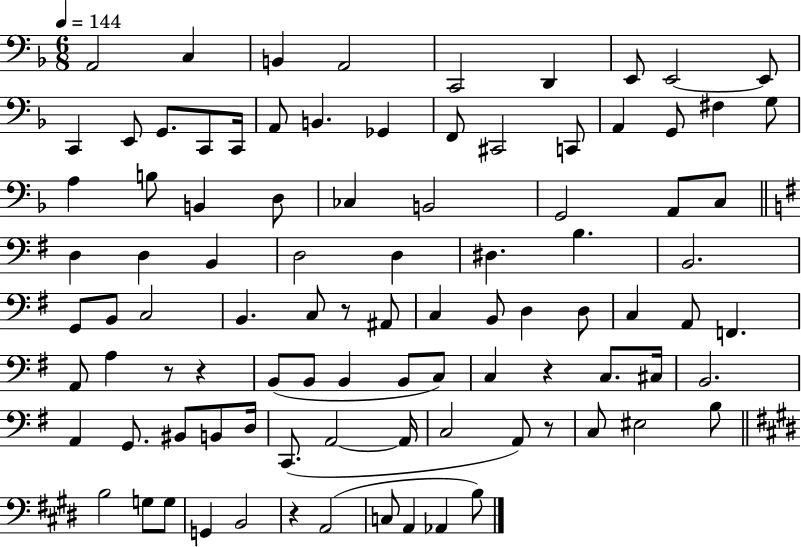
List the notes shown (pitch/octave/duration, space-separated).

A2/h C3/q B2/q A2/h C2/h D2/q E2/e E2/h E2/e C2/q E2/e G2/e. C2/e C2/s A2/e B2/q. Gb2/q F2/e C#2/h C2/e A2/q G2/e F#3/q G3/e A3/q B3/e B2/q D3/e Cb3/q B2/h G2/h A2/e C3/e D3/q D3/q B2/q D3/h D3/q D#3/q. B3/q. B2/h. G2/e B2/e C3/h B2/q. C3/e R/e A#2/e C3/q B2/e D3/q D3/e C3/q A2/e F2/q. A2/e A3/q R/e R/q B2/e B2/e B2/q B2/e C3/e C3/q R/q C3/e. C#3/s B2/h. A2/q G2/e. B#2/e B2/e D3/s C2/e. A2/h A2/s C3/h A2/e R/e C3/e E#3/h B3/e B3/h G3/e G3/e G2/q B2/h R/q A2/h C3/e A2/q Ab2/q B3/e